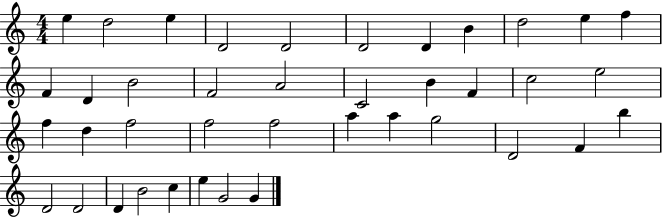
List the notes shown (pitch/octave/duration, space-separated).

E5/q D5/h E5/q D4/h D4/h D4/h D4/q B4/q D5/h E5/q F5/q F4/q D4/q B4/h F4/h A4/h C4/h B4/q F4/q C5/h E5/h F5/q D5/q F5/h F5/h F5/h A5/q A5/q G5/h D4/h F4/q B5/q D4/h D4/h D4/q B4/h C5/q E5/q G4/h G4/q